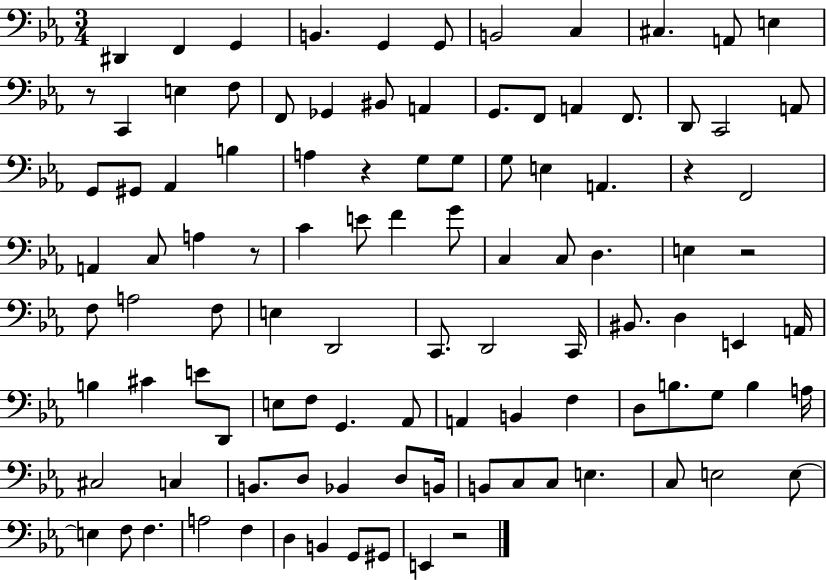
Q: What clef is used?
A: bass